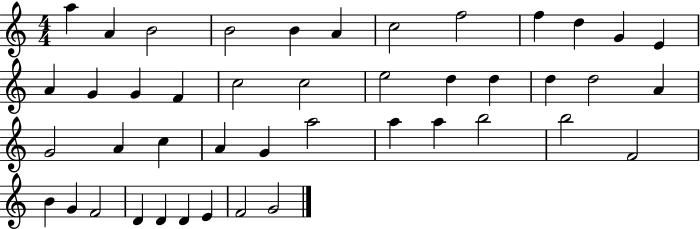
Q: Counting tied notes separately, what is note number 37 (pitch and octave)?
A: G4